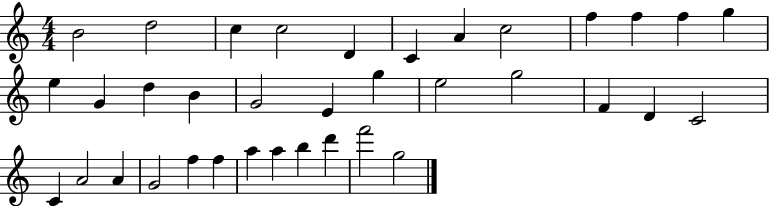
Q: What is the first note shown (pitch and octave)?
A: B4